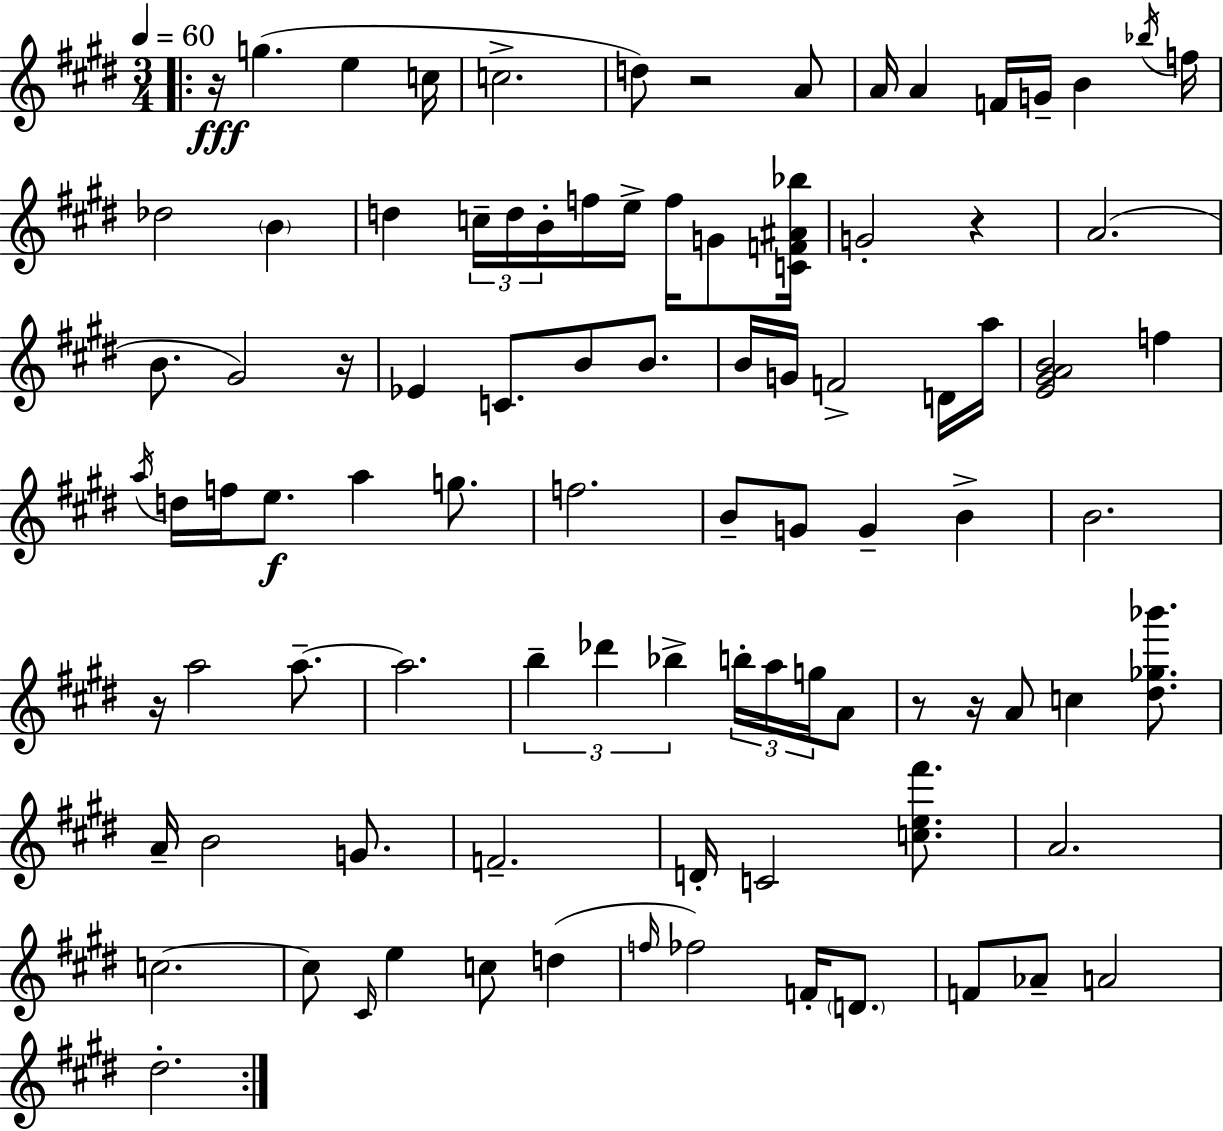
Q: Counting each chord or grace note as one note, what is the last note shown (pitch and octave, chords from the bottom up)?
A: D#5